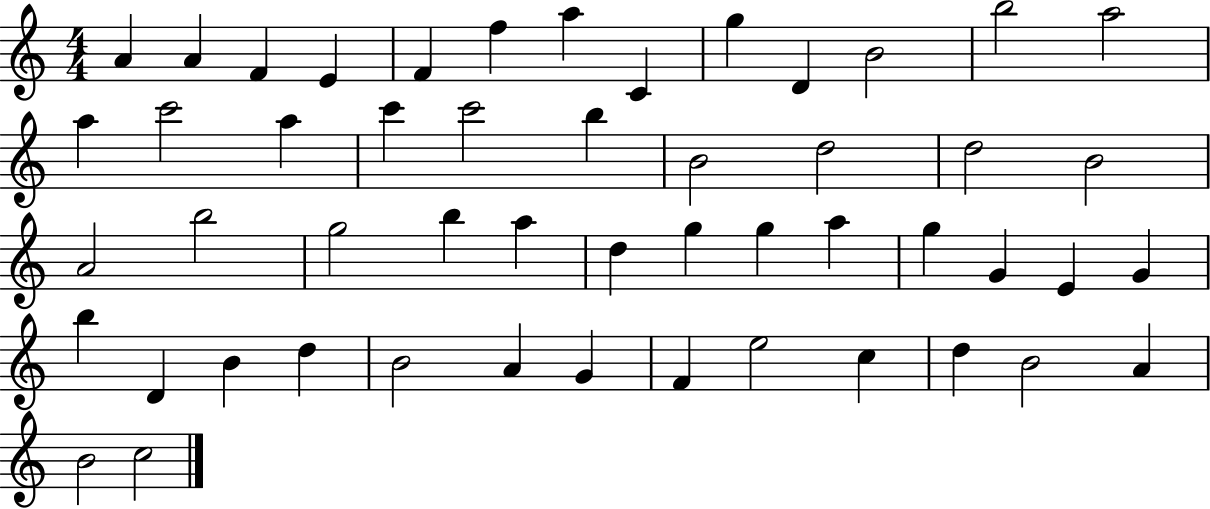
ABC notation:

X:1
T:
M:4/4
L:1/8
K:C
A2 A2 F2 E2 | F2 f2 a2 C2 | g2 D2 B4 | b4 a4 |
a2 c'4 a2 | c'2 c'4 b2 | B4 d4 | d4 B4 |
A4 b4 | g4 b2 a2 | d2 g2 g2 a2 | g2 G2 E2 G2 |
b2 D2 B2 d2 | B4 A2 G2 | F2 e4 c2 | d2 B4 A2 |
B4 c4 |]